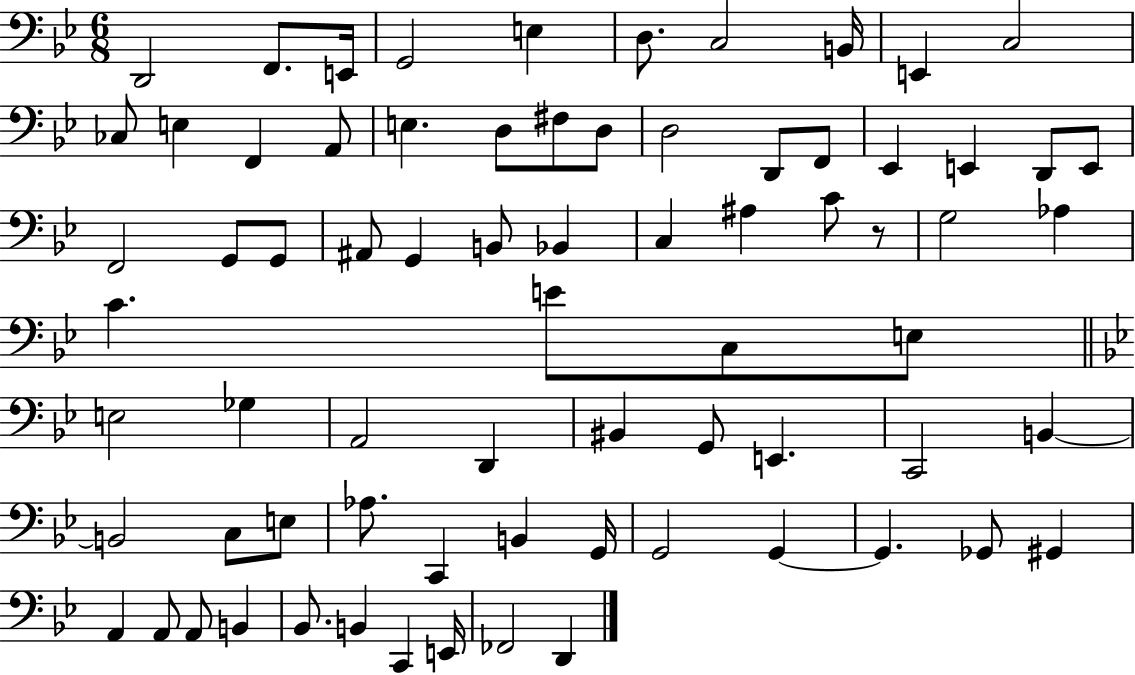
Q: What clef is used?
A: bass